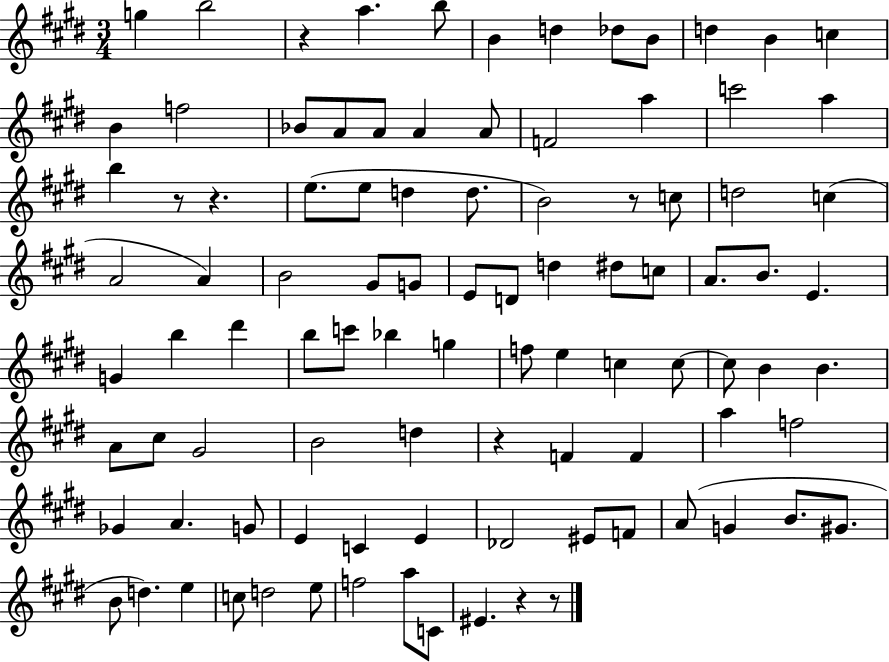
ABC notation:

X:1
T:
M:3/4
L:1/8
K:E
=g2 b4 | z2 a3 b | B2 =d2 _d B | =d2 B2 =c2 |
B2 =f4 | _B A A A2 A | =F4 a2 | =c'4 a2 |
b2 z z3 | (e3/2 e =d2 =d3/2 | B4) z =c | =d4 (=c2 |
A4 A2) | B4 G =G | E =D =d2 ^d =c | A3/2 B3/2 E3 |
=G2 b2 d'2 | b =c' _b2 =g2 | =f e2 =c2 =c- | =c B2 B3 |
A c G4 | B4 =d2 | z2 =F2 =F2 | a2 =f4 |
_G2 A3 =G | E2 =C2 E2 | _D4 ^E =F | (A =G2 B3/2 ^G3/2 |
B =d3) e2 | =c =d4 e | =f4 a =C | ^E3 z2 z |]